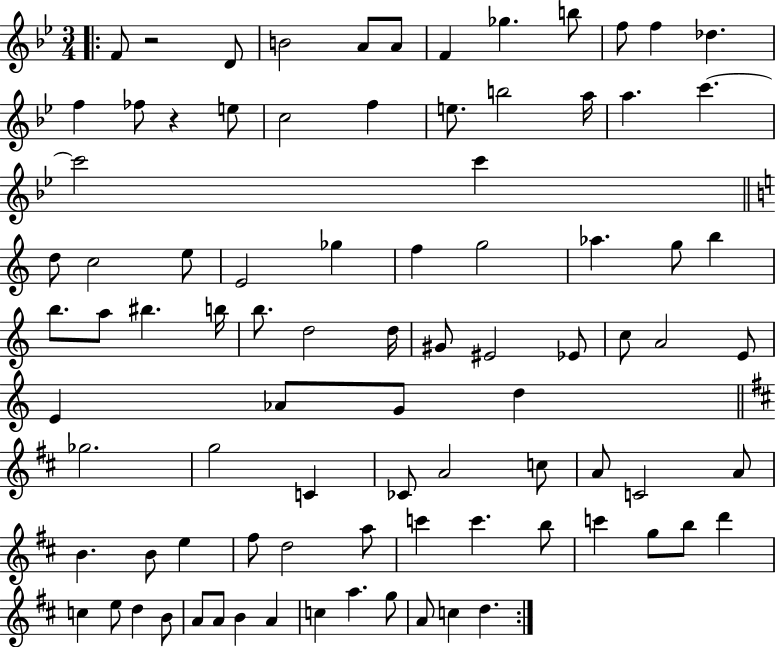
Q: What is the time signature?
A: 3/4